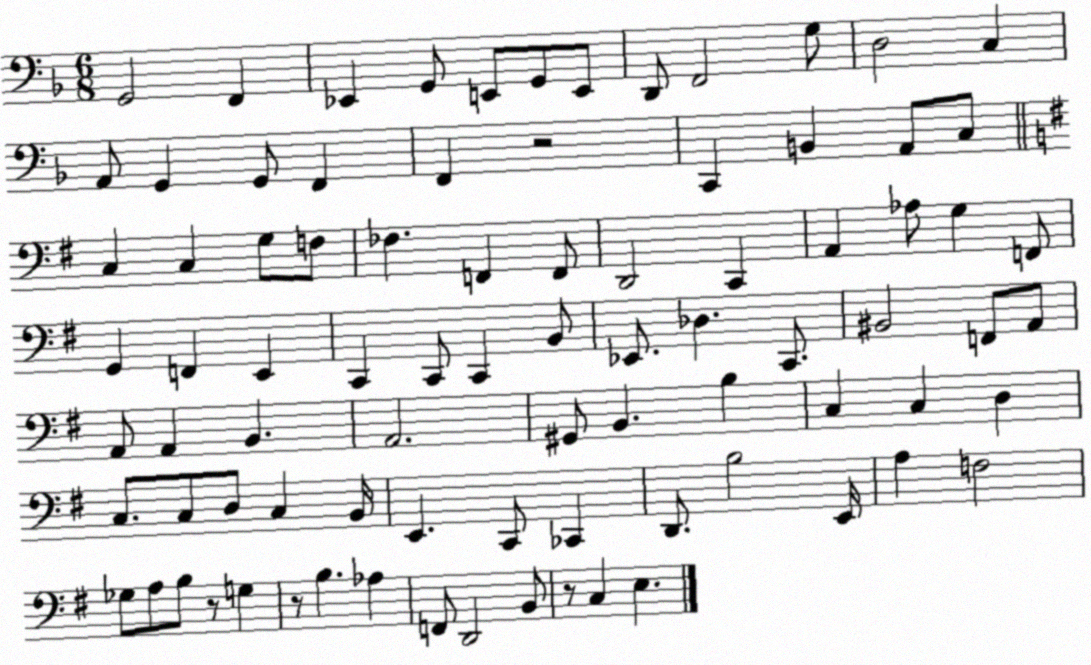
X:1
T:
M:6/8
L:1/8
K:F clef=bass
G,,4 F,,2 | _E,,2 G,, =E,, G,, =E,, | D,, F,,4 G, | D,4 C,2 |
A,, G,,2 G,, F,,2 | F,,2 z4 | C,,2 =B,,2 A,, C, ||
K:Em clef=bass
C,2 C,2 G, =F, | _F,3 =F,,2 =F,, | D,,4 C,,2 | A,,2 _A, G,2 =F,, |
G,,2 =F,,2 E,,2 | C,,2 C,, C,,2 B,, | _E,,3/2 _D,3 C,,3/2 | ^B,,4 =F,, A,, |
A,, A,,2 B,,3 | A,,6 | ^G,, B,,3 B,2 | C,2 C,2 D,2 |
C,3/2 C, D, C,2 B,,/2 | E,,3 C,, _C,,2 | D,,3/2 B,4 E,,/2 | A,2 =F,4 |
_G, A, B, z =G,2 | z B,3 _A,2 | =F,, D,,4 B,, | z C,2 E,3 |]